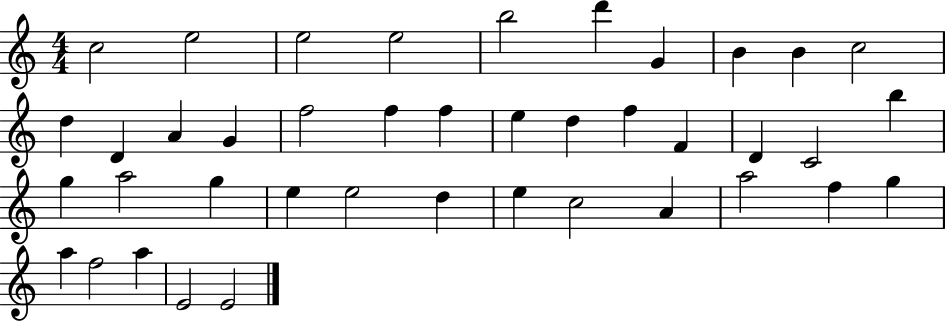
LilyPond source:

{
  \clef treble
  \numericTimeSignature
  \time 4/4
  \key c \major
  c''2 e''2 | e''2 e''2 | b''2 d'''4 g'4 | b'4 b'4 c''2 | \break d''4 d'4 a'4 g'4 | f''2 f''4 f''4 | e''4 d''4 f''4 f'4 | d'4 c'2 b''4 | \break g''4 a''2 g''4 | e''4 e''2 d''4 | e''4 c''2 a'4 | a''2 f''4 g''4 | \break a''4 f''2 a''4 | e'2 e'2 | \bar "|."
}